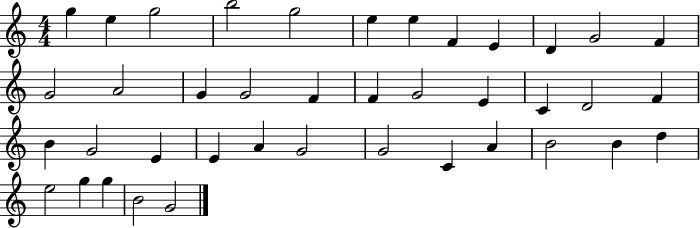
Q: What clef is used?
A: treble